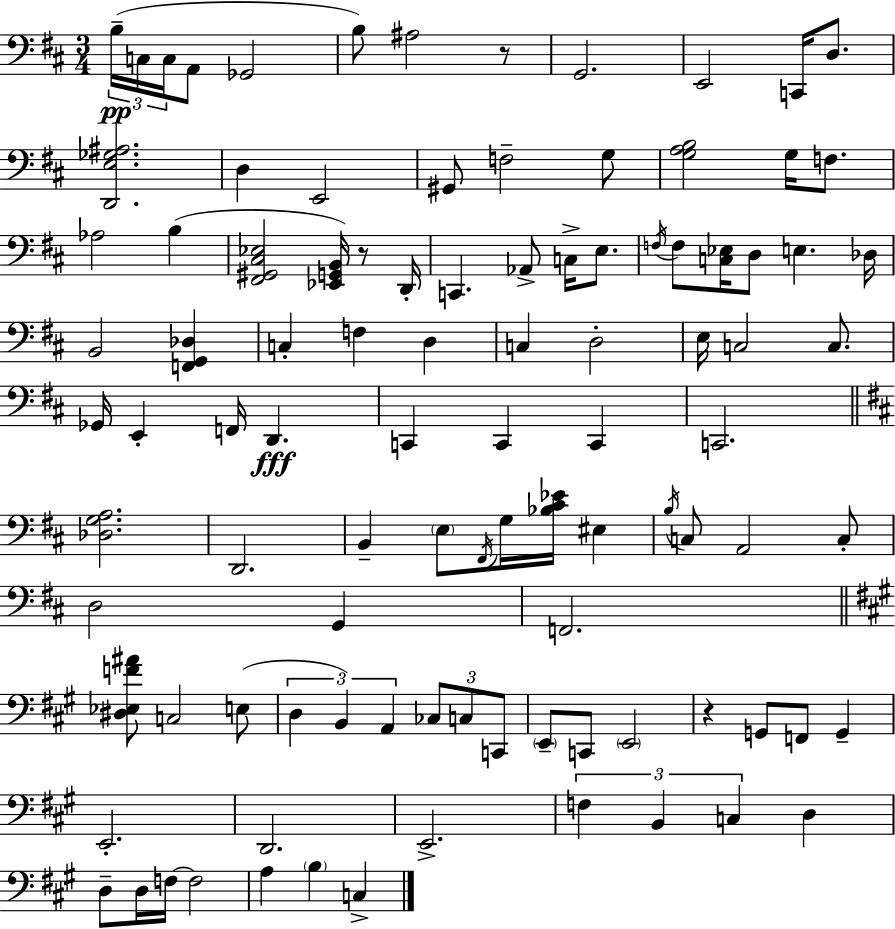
3(B3/s C3/s C3/s) A2/e Gb2/h B3/e A#3/h R/e G2/h. E2/h C2/s D3/e. [D2,E3,Gb3,A#3]/h. D3/q E2/h G#2/e F3/h G3/e [G3,A3,B3]/h G3/s F3/e. Ab3/h B3/q [F#2,G#2,C#3,Eb3]/h [Eb2,G2,B2]/s R/e D2/s C2/q. Ab2/e C3/s E3/e. {F3/s} F3/e [C3,Eb3]/s D3/e E3/q. Db3/s B2/h [F2,G2,Db3]/q C3/q F3/q D3/q C3/q D3/h E3/s C3/h C3/e. Gb2/s E2/q F2/s D2/q. C2/q C2/q C2/q C2/h. [Db3,G3,A3]/h. D2/h. B2/q E3/e {F#2/s} G3/s [Bb3,C#4,Eb4]/s E#3/q {B3/s} C3/e A2/h C3/e D3/h G2/q F2/h. [D#3,Eb3,F4,A#4]/e C3/h E3/e 3(D3/q B2/q A2/q) 3(Cb3/e C3/e C2/e) E2/e C2/e E2/h R/q G2/e F2/e G2/q E2/h. D2/h. E2/h. 3(F3/q B2/q C3/q) D3/q D3/e D3/s F3/s F3/h A3/q B3/q C3/q